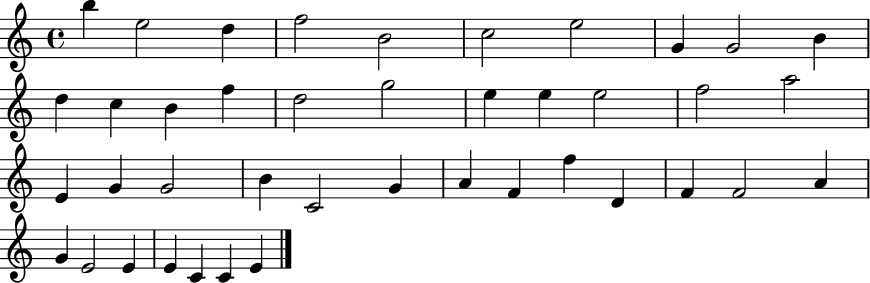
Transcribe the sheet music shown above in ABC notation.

X:1
T:
M:C
L:1/8
K:C
b2 e4 d2 | f4 B4 | c4 e4 | G2 G4 B2 |
d2 c2 B2 f2 | d4 g4 | e2 e2 e4 | f4 a4 |
E2 G2 G4 | B2 C4 G2 | A2 F2 f2 D2 | F2 F4 A2 |
G2 E4 E2 | E2 C2 C2 E2 |]